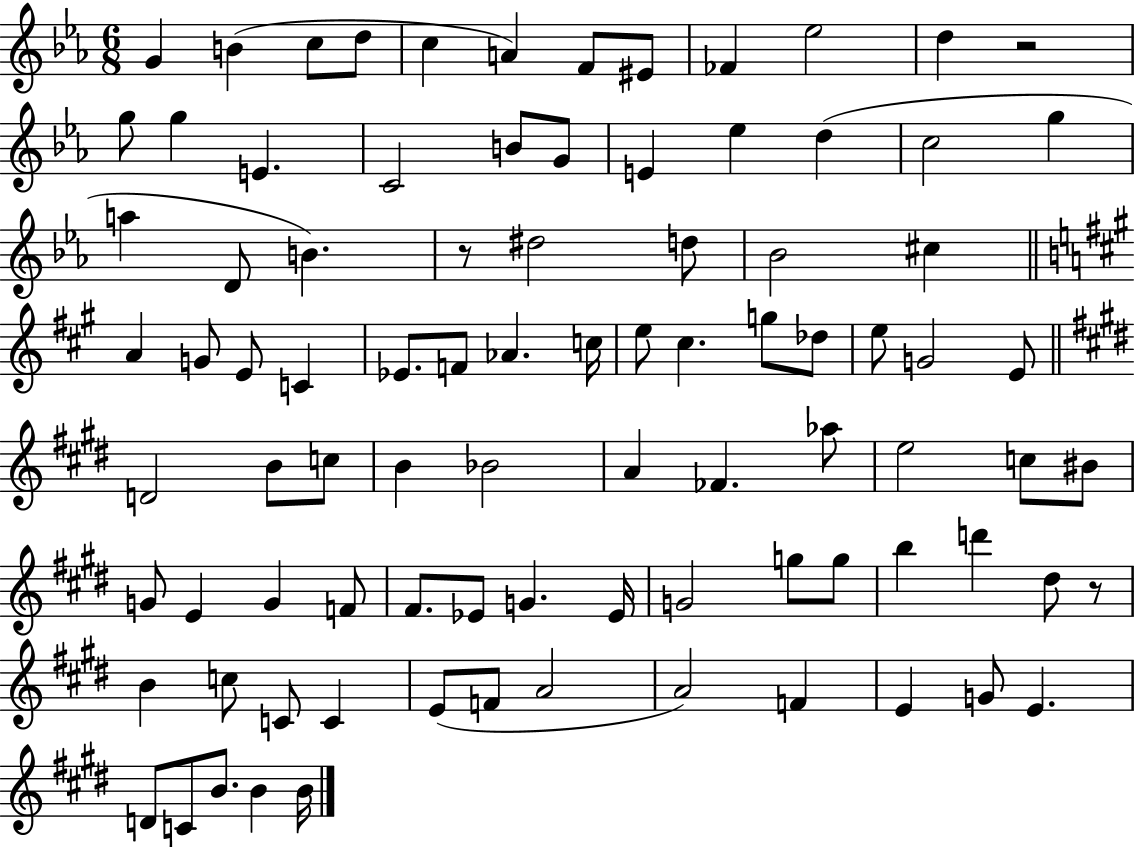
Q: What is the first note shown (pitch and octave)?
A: G4